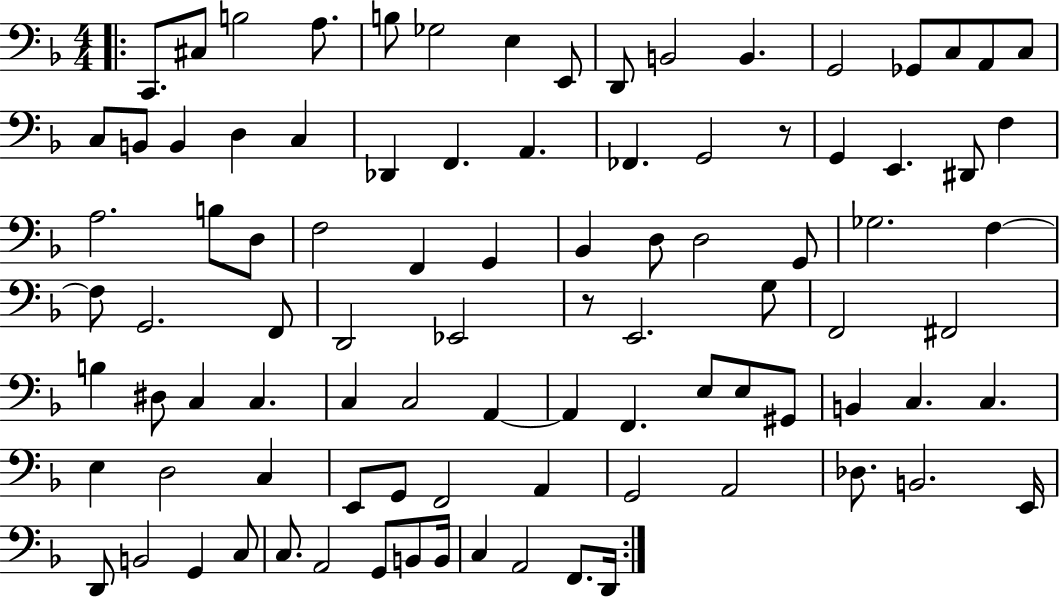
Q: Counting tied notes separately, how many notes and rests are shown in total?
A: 93